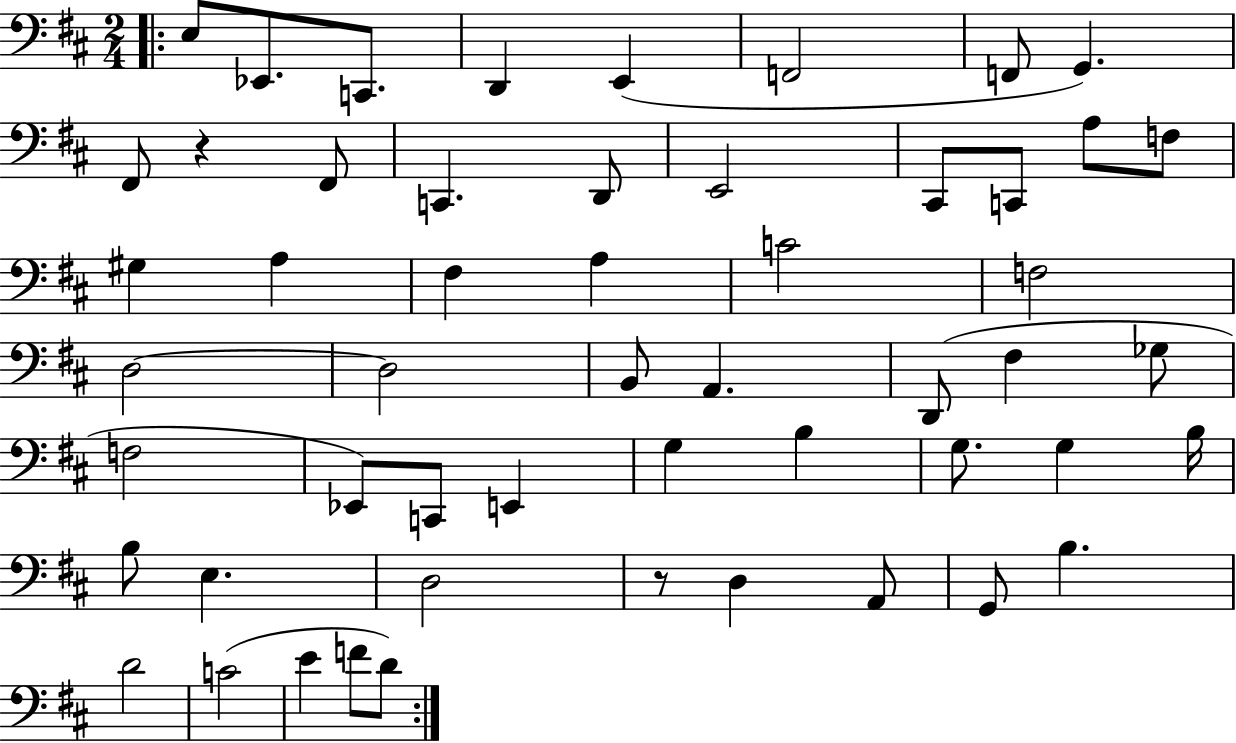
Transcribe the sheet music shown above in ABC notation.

X:1
T:
M:2/4
L:1/8
K:D clef=bass
|: E, _E,,3/2 =C,,3/2 | D,,2 (E,,2 | =F,,4 | =F,, G,,3) |
F,, z2 F,, | =C,,3 D,, | E,,4 | C,, =C,, A, =F, |
^G,2 A,2 | F,2 A,2 | =C4 | =F,4 |
D,4- | D,4 | B,, A,,3 | (D,, F,2 _G, |
=F,4 | _E,,) =C,, =E,,2 | G,2 B,2 | G,3/2 G,2 B,/2 |
B, E,3 | D,4 | z D,2 A,, | G,, B,3 |
D4 | (=C4 | E2 =F D) :|